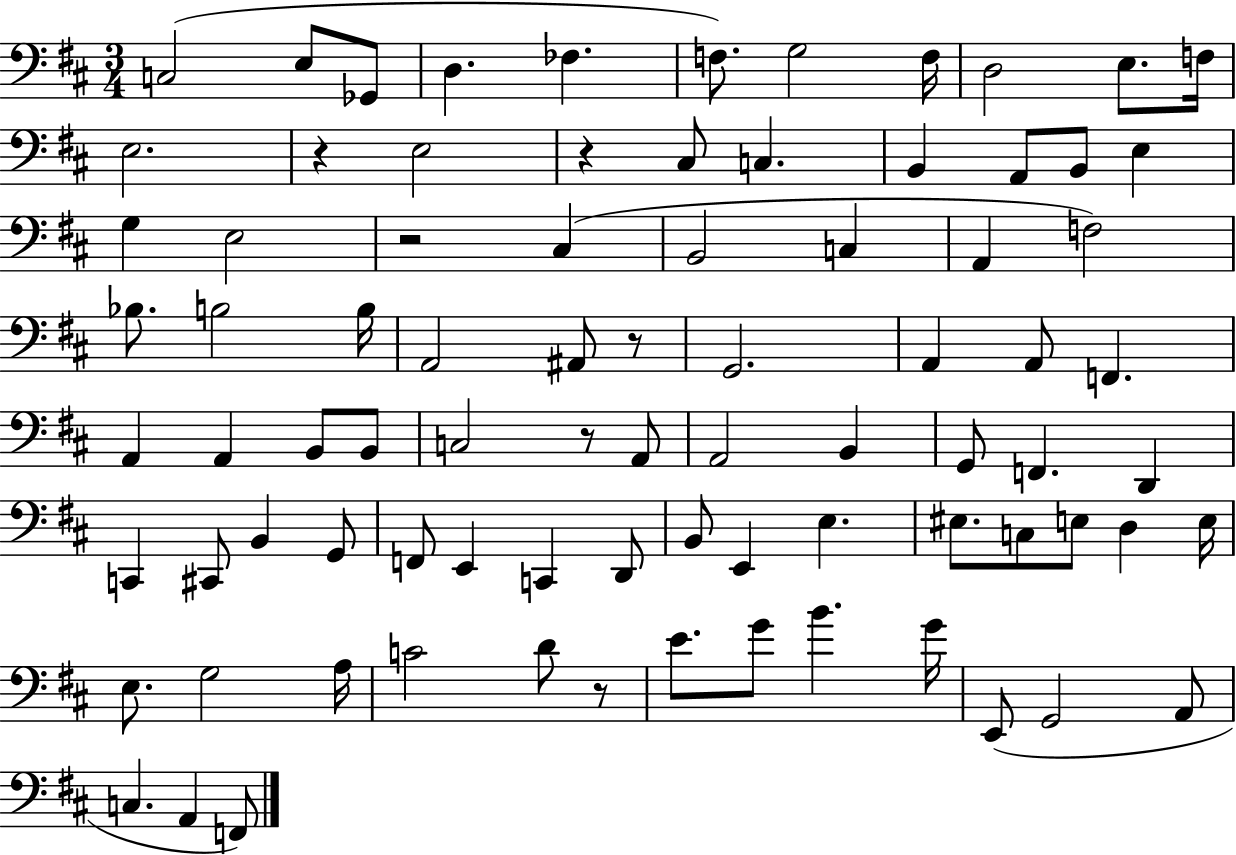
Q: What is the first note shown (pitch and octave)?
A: C3